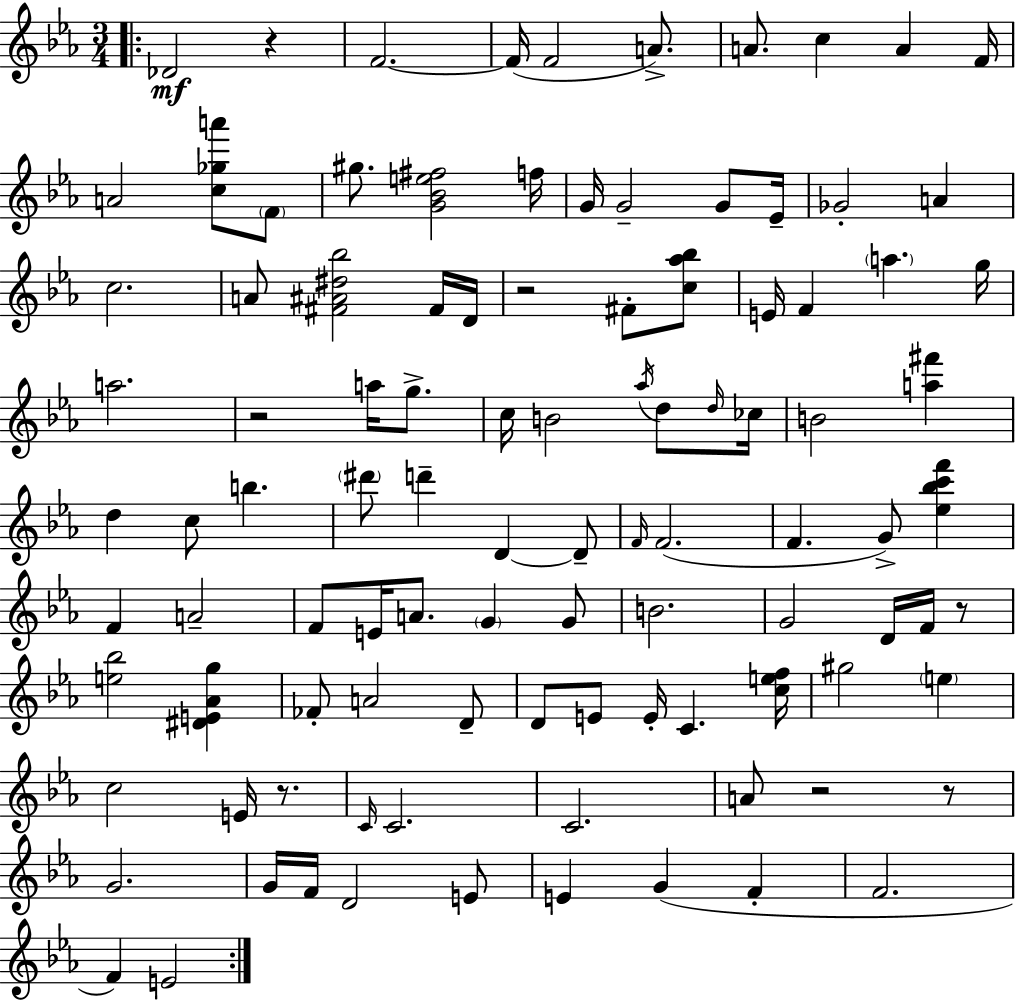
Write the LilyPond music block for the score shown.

{
  \clef treble
  \numericTimeSignature
  \time 3/4
  \key ees \major
  \repeat volta 2 { \bar ".|:" des'2\mf r4 | f'2.~ | f'16( f'2 a'8.->) | a'8. c''4 a'4 f'16 | \break a'2 <c'' ges'' a'''>8 \parenthesize f'8 | gis''8. <g' bes' e'' fis''>2 f''16 | g'16 g'2-- g'8 ees'16-- | ges'2-. a'4 | \break c''2. | a'8 <fis' ais' dis'' bes''>2 fis'16 d'16 | r2 fis'8-. <c'' aes'' bes''>8 | e'16 f'4 \parenthesize a''4. g''16 | \break a''2. | r2 a''16 g''8.-> | c''16 b'2 \acciaccatura { aes''16 } d''8 \grace { d''16 } ces''16 | b'2 <a'' fis'''>4 | \break d''4 c''8 b''4. | \parenthesize dis'''8 d'''4-- d'4~ d'8-- | \grace { f'16 } f'2.( | f'4. g'8->) <ees'' bes'' c''' f'''>4 | \break f'4 a'2-- | f'8 e'16 a'8. \parenthesize g'4 g'8 | b'2. | g'2 d'16 f'16 r8 | \break <e'' bes''>2 <dis' e' aes' g''>4 | fes'8-. a'2 d'8-- | d'8 e'8 e'16-. c'4. <c'' e'' f''>16 | gis''2 \parenthesize e''4 | \break c''2 e'16 r8. | \grace { c'16 } c'2. | c'2. | a'8 r2 r8 | \break g'2. | g'16 f'16 d'2 e'8 | e'4 g'4( f'4-. | f'2. | \break f'4) e'2 | }
}